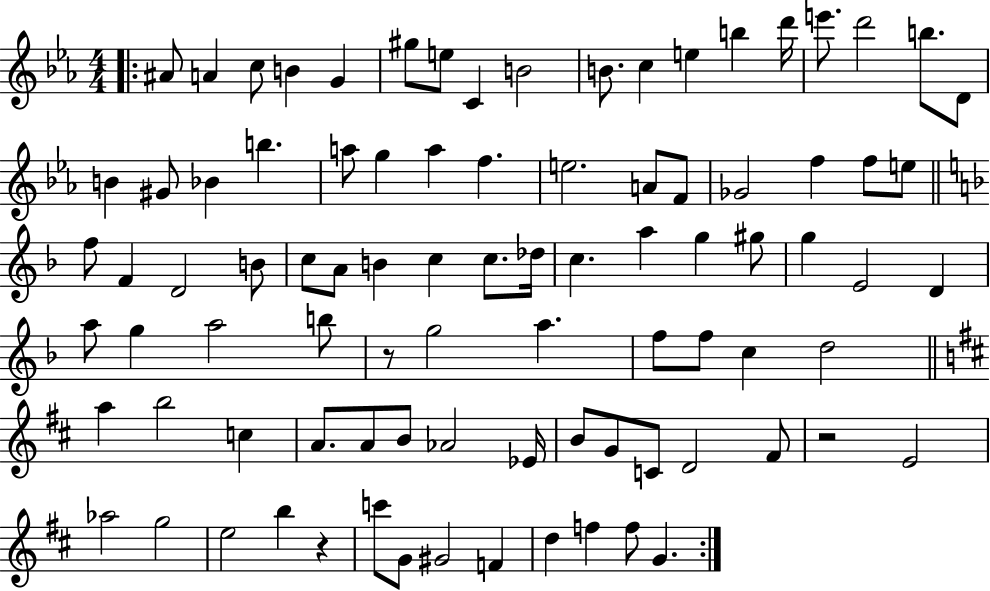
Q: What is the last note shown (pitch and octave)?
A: G4